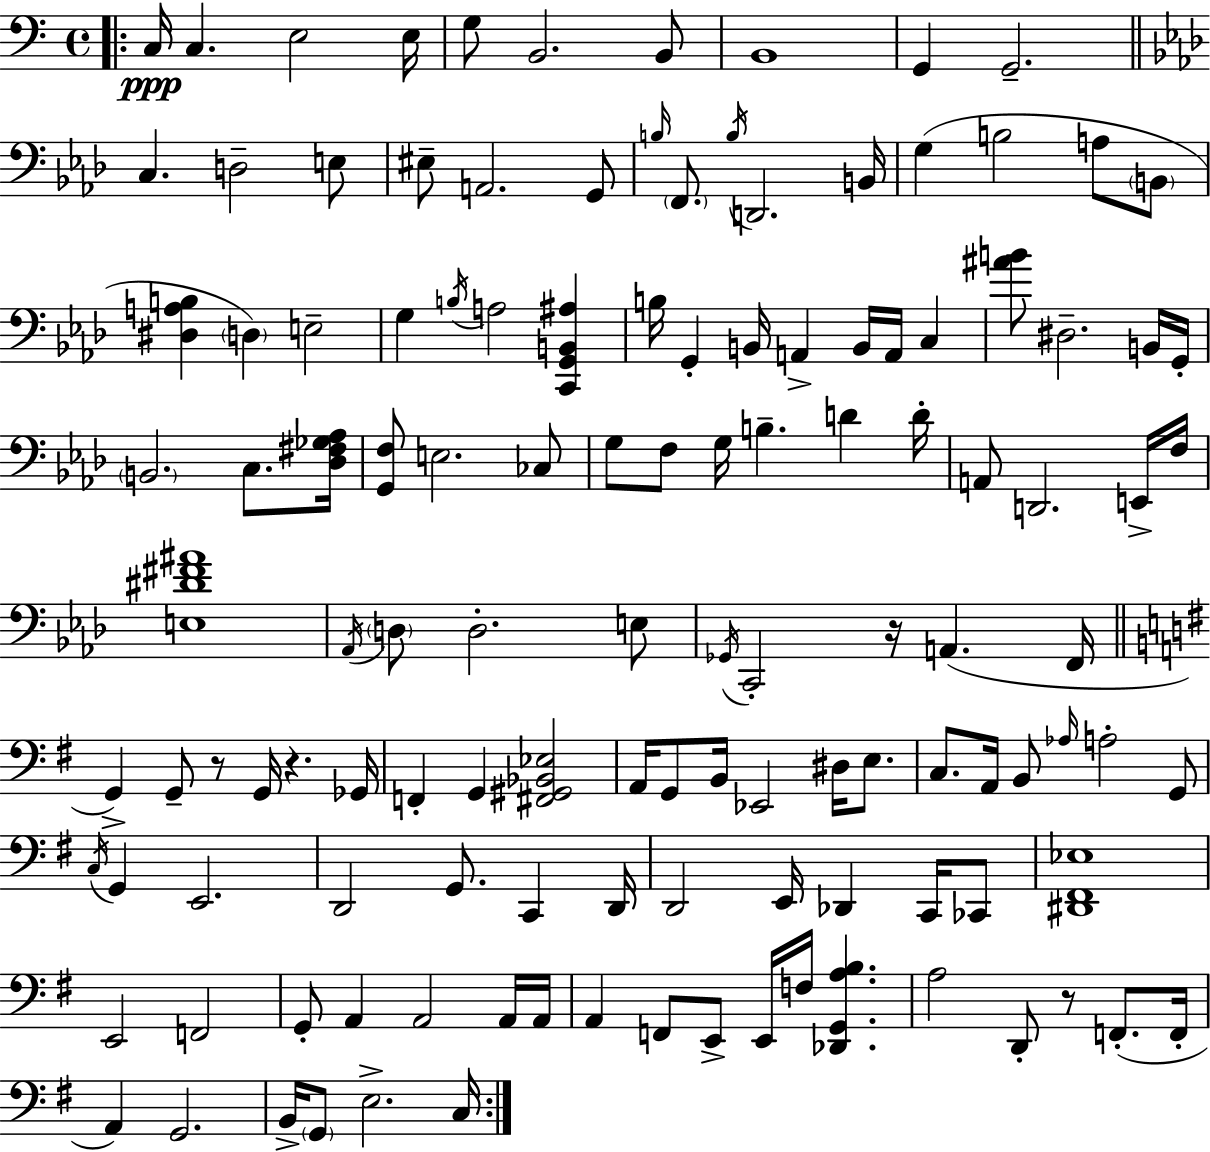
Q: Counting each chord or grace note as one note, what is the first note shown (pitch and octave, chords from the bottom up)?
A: C3